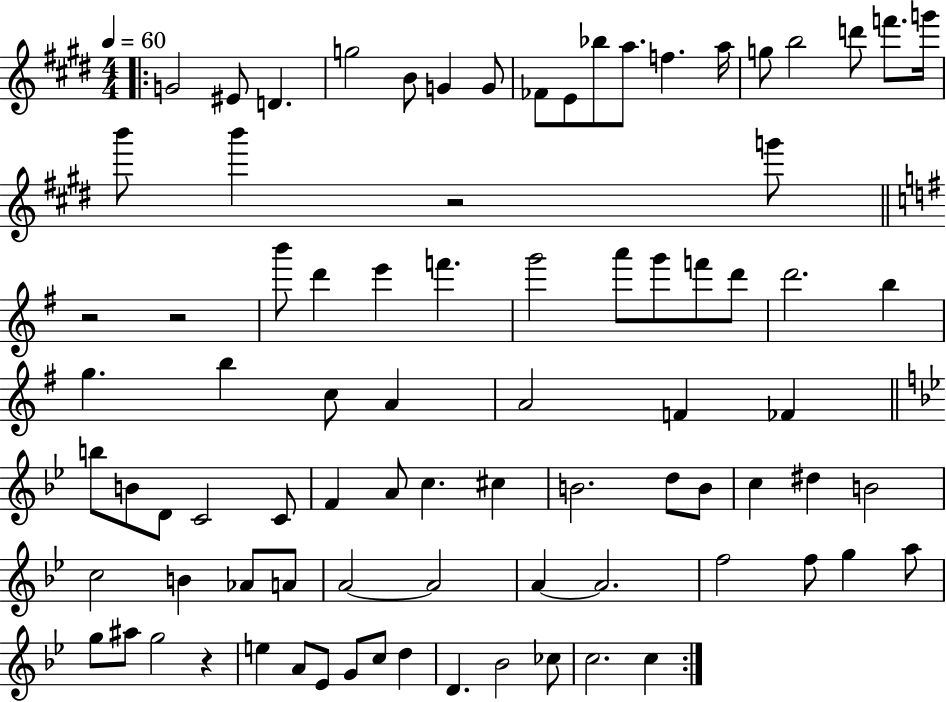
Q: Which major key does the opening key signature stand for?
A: E major